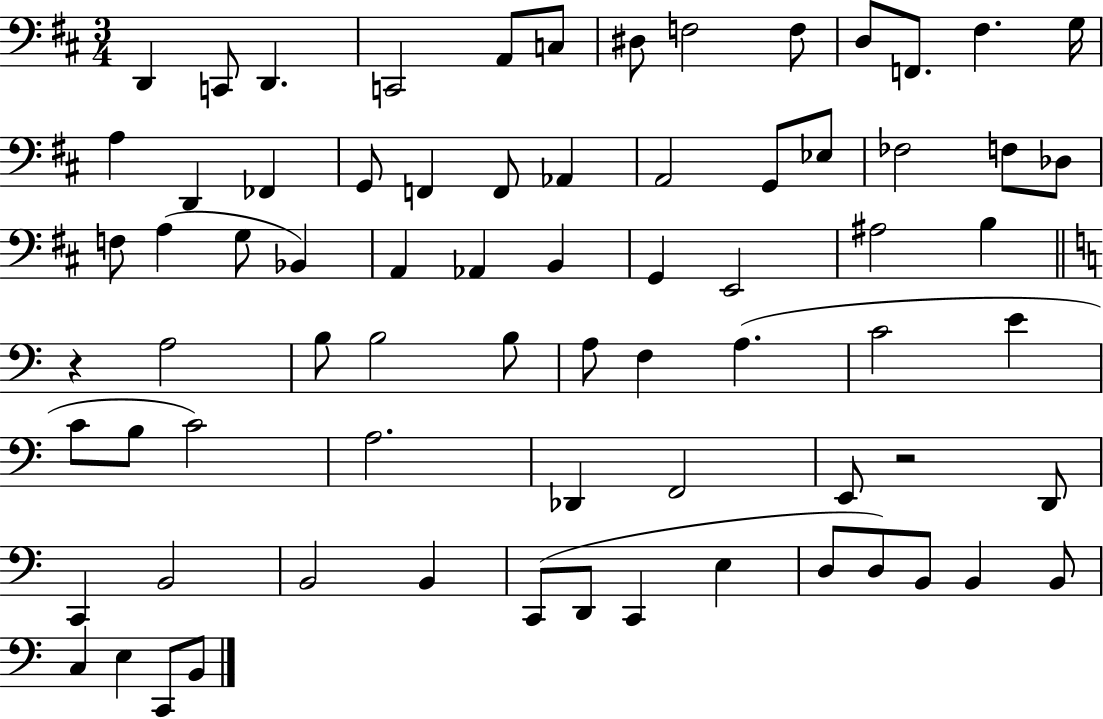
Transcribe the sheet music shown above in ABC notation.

X:1
T:
M:3/4
L:1/8
K:D clef=bass
D,,2 =C,, D,,3 | =C,,4 A,, =C, | ^D, =F,4 =F, | D, =F,,3/2 ^F,3 G,/2 |
A,2 D,,2 _F,,2 | G,, =F,,2 =F,, _A,,2 | A,,4 G,, _E, | _F,4 =F, _D, |
=F, (A,2 G, _B,,2) | A,,2 _A,,2 B,,2 | G,,2 E,,4 | ^A,4 B,2 ||
K:C clef=bass
z2 A,4 | B, B,4 B, | A, F,2 (A,3 | C4 E2 |
C B, C4) | A,6 | _D,,2 F,,4 | E,, z4 D,, |
C,,2 B,,4 | B,,4 B,,2 | (C,, D,, C,,2 E,2 | D, D,) B,, B,,2 B,, |
C,2 E,2 C,, B,, |]